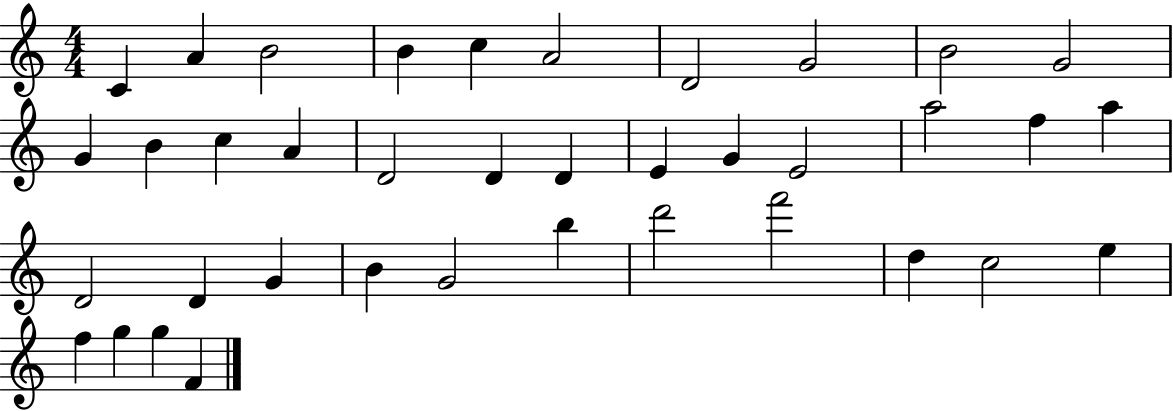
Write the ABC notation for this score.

X:1
T:
M:4/4
L:1/8
K:C
C2 A2 B4 | B2 c2 A4 | D4 G4 | B4 G4 |
G2 B2 c2 A2 | D4 D2 D2 | E2 G2 E4 | a4 f2 a2 |
D4 D2 G2 | B2 G4 b2 | d'4 f'4 | d2 c4 e2 |
f2 g2 g2 F2 |]